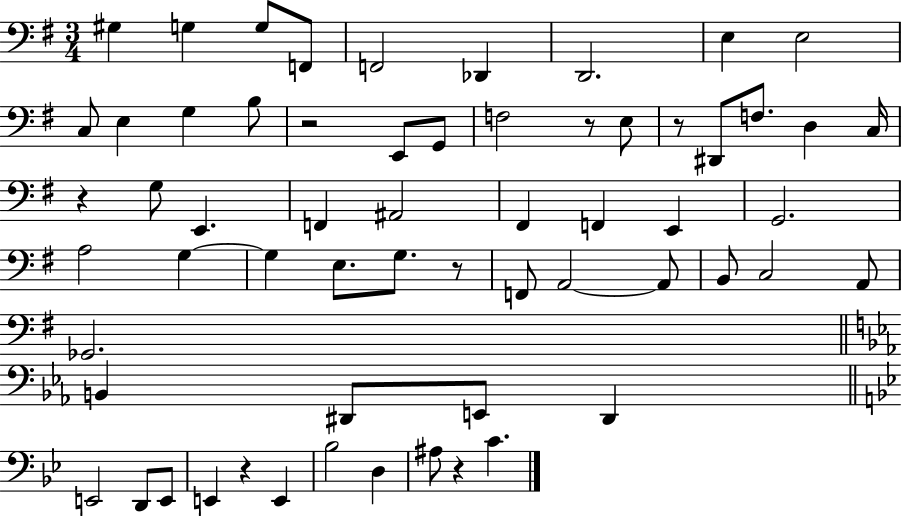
G#3/q G3/q G3/e F2/e F2/h Db2/q D2/h. E3/q E3/h C3/e E3/q G3/q B3/e R/h E2/e G2/e F3/h R/e E3/e R/e D#2/e F3/e. D3/q C3/s R/q G3/e E2/q. F2/q A#2/h F#2/q F2/q E2/q G2/h. A3/h G3/q G3/q E3/e. G3/e. R/e F2/e A2/h A2/e B2/e C3/h A2/e Gb2/h. B2/q D#2/e E2/e D#2/q E2/h D2/e E2/e E2/q R/q E2/q Bb3/h D3/q A#3/e R/q C4/q.